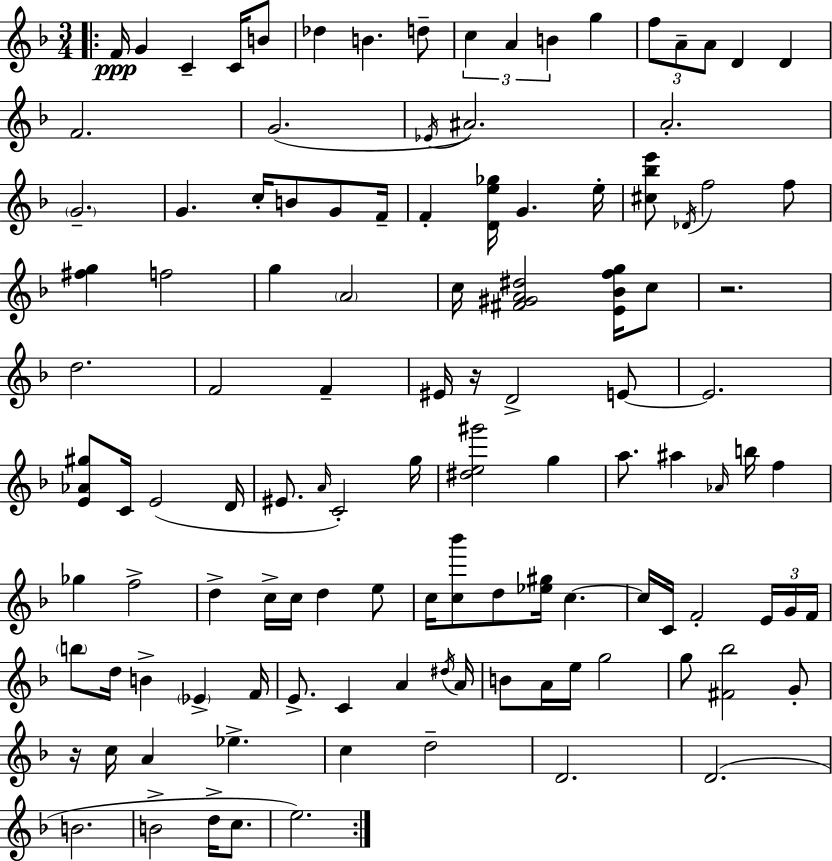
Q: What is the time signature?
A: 3/4